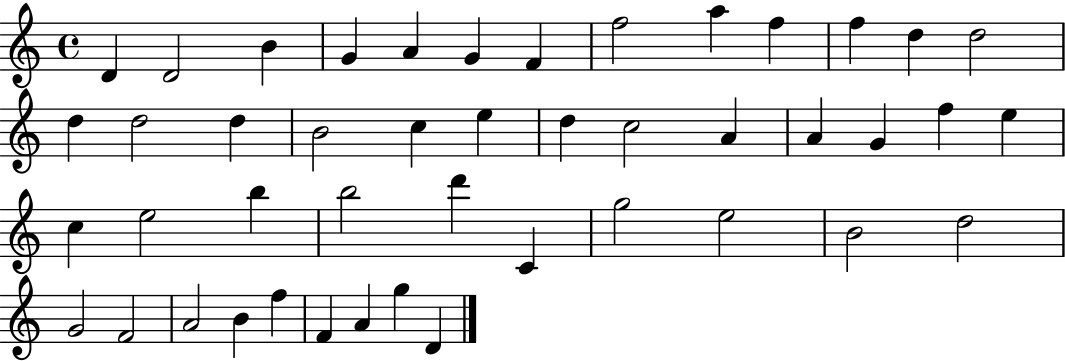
{
  \clef treble
  \time 4/4
  \defaultTimeSignature
  \key c \major
  d'4 d'2 b'4 | g'4 a'4 g'4 f'4 | f''2 a''4 f''4 | f''4 d''4 d''2 | \break d''4 d''2 d''4 | b'2 c''4 e''4 | d''4 c''2 a'4 | a'4 g'4 f''4 e''4 | \break c''4 e''2 b''4 | b''2 d'''4 c'4 | g''2 e''2 | b'2 d''2 | \break g'2 f'2 | a'2 b'4 f''4 | f'4 a'4 g''4 d'4 | \bar "|."
}